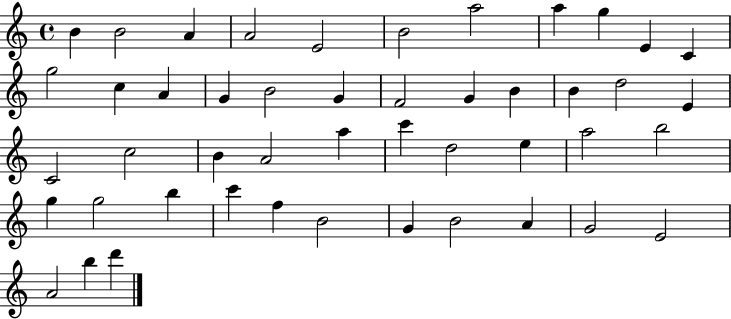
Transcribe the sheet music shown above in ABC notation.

X:1
T:
M:C
L:1/8
K:C
B2 B4 A2 | A4 E4 | B4 a4 | a2 g2 E2 C2 |
g4 c2 A2 | G2 B4 G2 | F4 G2 B2 | B2 d4 E2 |
C4 c4 | B2 A4 a2 | c'2 d4 e2 | a4 b4 |
g2 g4 b2 | c'2 f2 B4 | G2 B4 A2 | G4 E4 |
A4 b2 d'2 |]